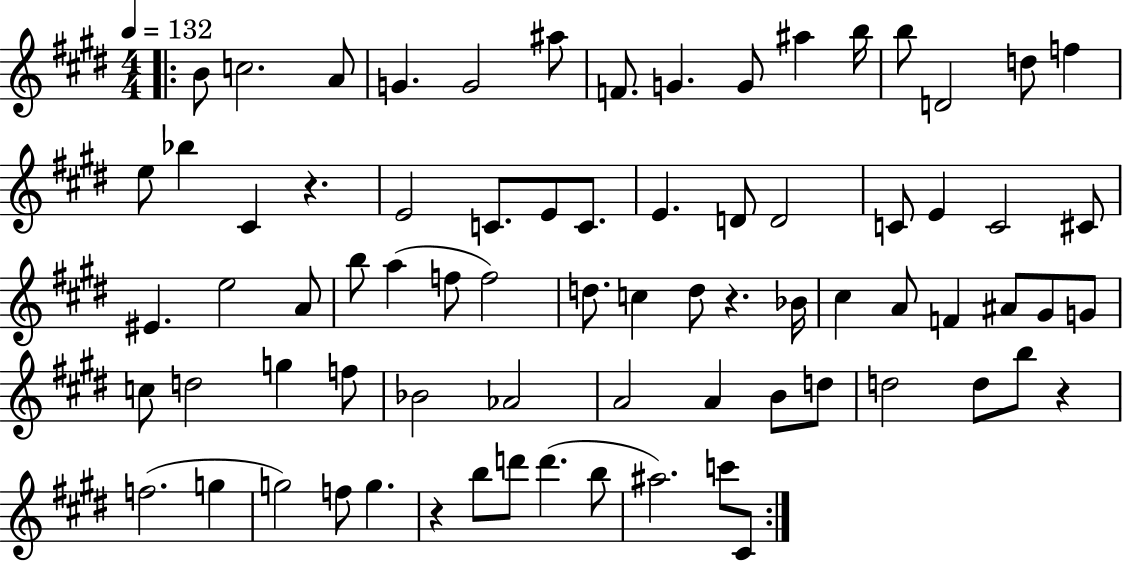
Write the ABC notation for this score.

X:1
T:
M:4/4
L:1/8
Q:1/4=132
K:E
|: B =c6 A | =G3 =G4 ^a | =F3/2 =G3 =G ^a2 b/2 | b =D4 =d =f2 |
e _b2 C2 z3 | E4 =C3/2 E =C3/2 | E3 =D =D4 | =C E2 =C4 ^C |
^E3 =e4 A | b (a2 =f =f4) | =d3/2 =c2 =d z3 _B/2 | c2 A =F2 ^A G =G |
=c =d4 =g2 =f | _B4 _A4 | A4 A2 B =d | =d4 =d b z2 |
(=f6 =g2 | =g4) =f =g3 | z2 b =d' (=d'3 b | ^a6) =c' ^C :|